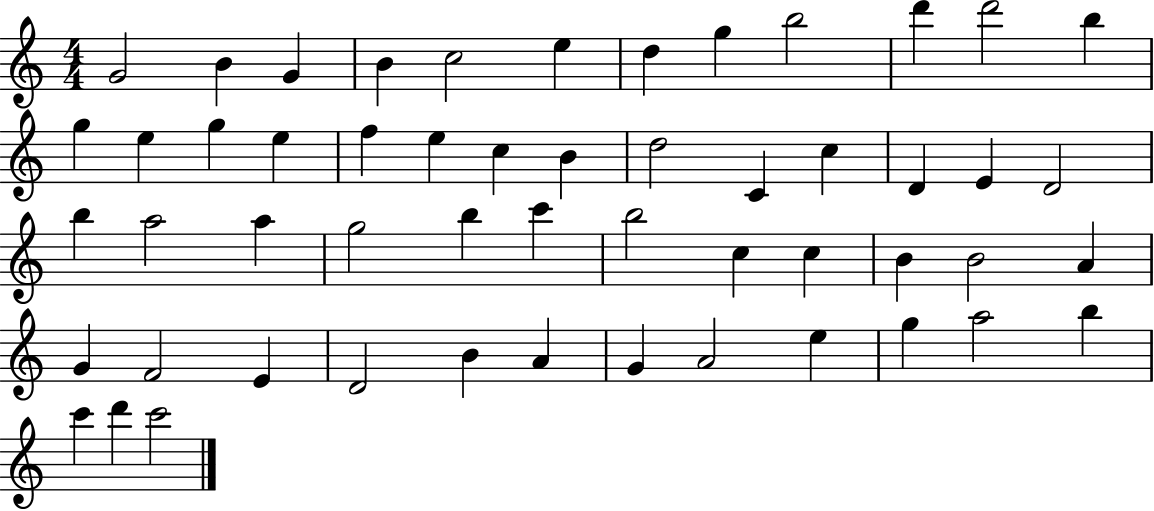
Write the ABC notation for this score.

X:1
T:
M:4/4
L:1/8
K:C
G4 B2 G2 | B2 c4 e2 | d2 g2 b4 | d'2 d'4 b2 |
g2 e2 g2 e2 | f2 e2 c2 B2 | d4 C2 c2 | D2 E2 D4 |
b2 a4 a2 | g4 b2 c'2 | b4 c2 c2 | B2 B4 A2 |
G2 F4 E2 | D4 B2 A2 | G2 A4 e2 | g2 a4 b2 |
c'2 d'2 c'4 |]